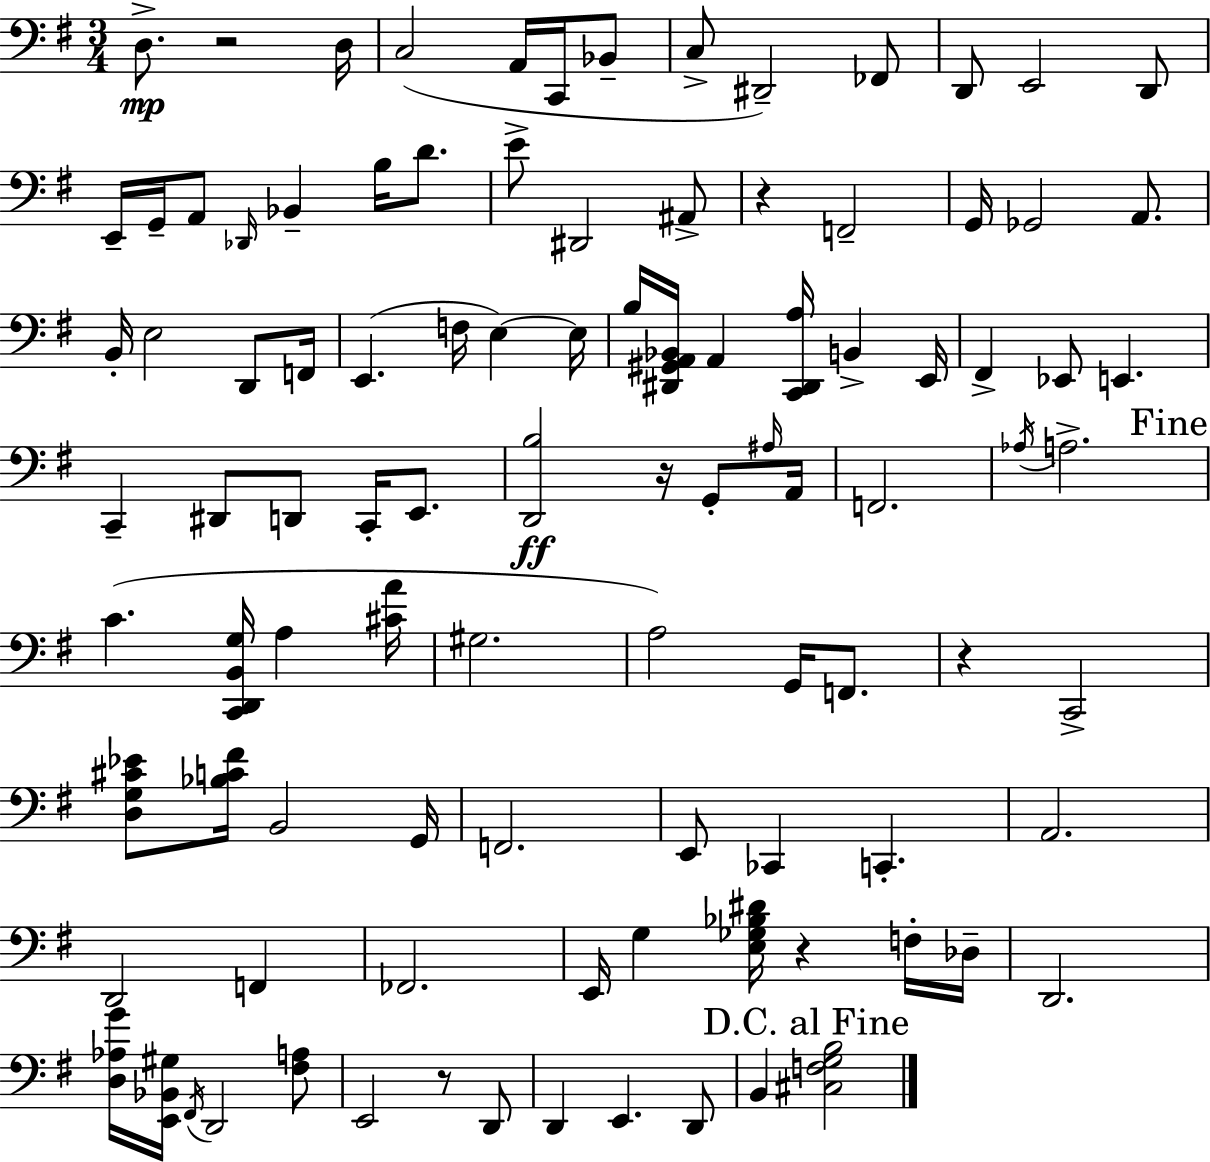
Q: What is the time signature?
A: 3/4